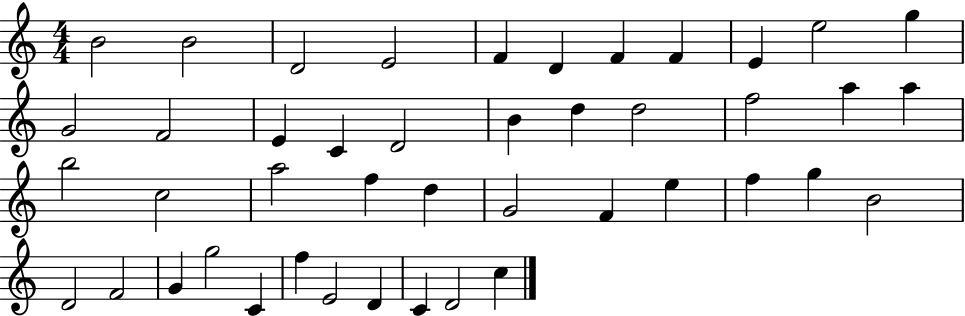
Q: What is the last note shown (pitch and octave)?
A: C5